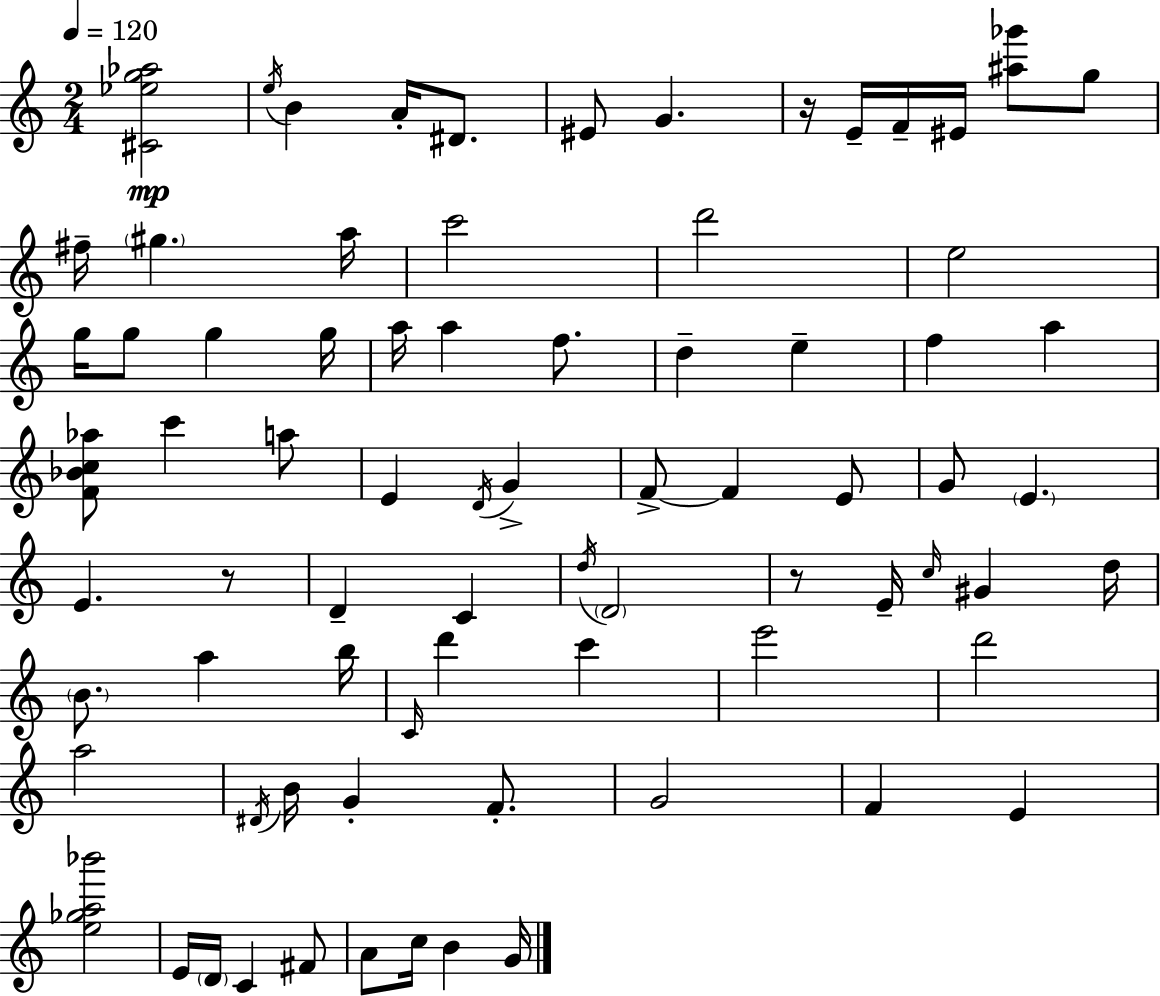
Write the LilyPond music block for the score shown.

{
  \clef treble
  \numericTimeSignature
  \time 2/4
  \key a \minor
  \tempo 4 = 120
  <cis' ees'' g'' aes''>2\mp | \acciaccatura { e''16 } b'4 a'16-. dis'8. | eis'8 g'4. | r16 e'16-- f'16-- eis'16 <ais'' ges'''>8 g''8 | \break fis''16-- \parenthesize gis''4. a''16 | c'''2 | d'''2 | e''2 | \break g''16 g''8 g''4 g''16 | a''16 a''4 f''8. | d''4-- e''4-- | f''4 a''4 | \break <f' bes' c'' aes''>8 c'''4 a''8 | e'4 \acciaccatura { d'16 } g'4-> | f'8->~ f'4 e'8 | g'8 \parenthesize e'4. | \break e'4. r8 | d'4-- c'4 | \acciaccatura { d''16 } \parenthesize d'2 | r8 e'16-- \grace { c''16 } gis'4 d''16 | \break \parenthesize b'8. a''4 b''16 | \grace { c'16 } d'''4 c'''4 | e'''2 | d'''2 | \break a''2 | \acciaccatura { dis'16 } b'16 g'4-. f'8.-. | g'2 | f'4 e'4 | \break <e'' ges'' a'' bes'''>2 | e'16 \parenthesize d'16 c'4 fis'8 | a'8 c''16 b'4 g'16 | \bar "|."
}